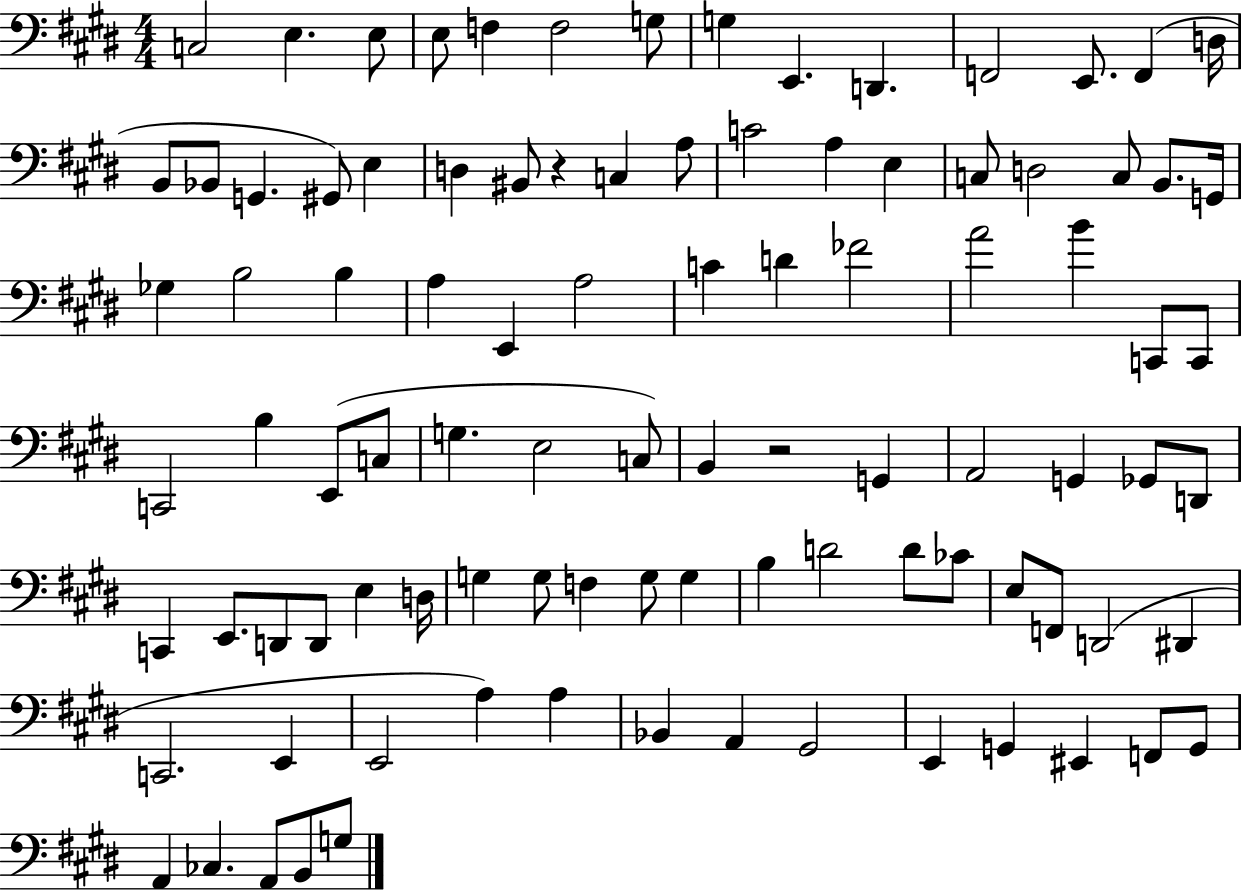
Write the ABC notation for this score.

X:1
T:
M:4/4
L:1/8
K:E clef=bass
=C,4 E,3 E, | E, =F,2 =F,4 =G, | =G,2 E,,3 =D,,3 | =F,,4 E,,3/2 (=F,,2 =D,/2 |
B,, _B,, =G,,3 ^G,,) E,2 | =D,2 ^B,, z2 =C,2 A, | =C4 A,2 E,2 | =C, =D,4 =C, B,,3/2 =G,,/2 |
_G,2 B,4 B,2 | A,2 E,,2 A,4 | =C2 =D2 _F4 | A4 B2 =C,, =C,, |
=C,,4 B,2 (E,, =C, | =G,3 E,4 =C,) | B,,2 z4 =G,,2 | A,,4 =G,,2 _G,, =D,, |
=C,,2 E,,3/2 =D,, =D,, E,2 =D,/2 | =G,2 =G, =F,2 =G, =G,2 | B,2 =D4 =D _C | E, =F,, (=D,,4 ^D,,2 |
=C,,6 E,,2 | E,,4 A,2) A,2 | _B,,2 A,,2 G,,4 | E,,2 =G,,2 ^E,,2 =F,, =G,, |
A,,2 _C,3 A,, B,, =G, |]